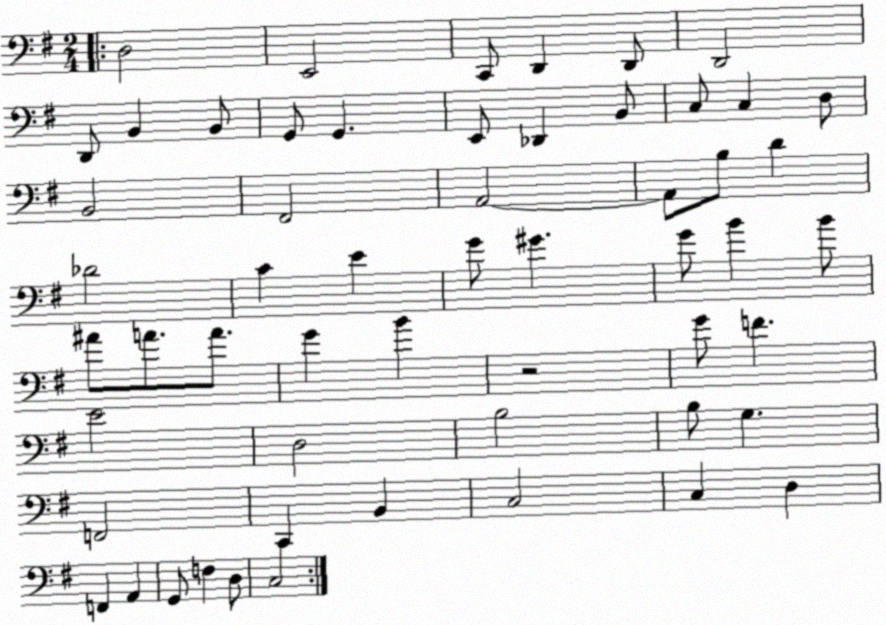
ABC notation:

X:1
T:
M:2/4
L:1/8
K:G clef=bass
|: D,4 | E,,4 | C,, D,,2 D,, | D,,4 |
D,, B,,2 B,, | G,, G,,3 | E,, _D,,2 B,, | C, C,2 D, |
B,,4 | F,,4 | A,,4- | A,, B, D2 |
_D4 | C2 E2 | G ^G3 | G B2 B |
^A =A3/2 =A3/2 | G2 B2 | z4 | G =F3 |
E4 | D,4 | B,4 | B, G,3 |
=F,,4 | C,,2 B,,2 | C,4 | C,2 D,2 |
=F,,2 A,,2 | G,, =F,2 D, | C,4 :|